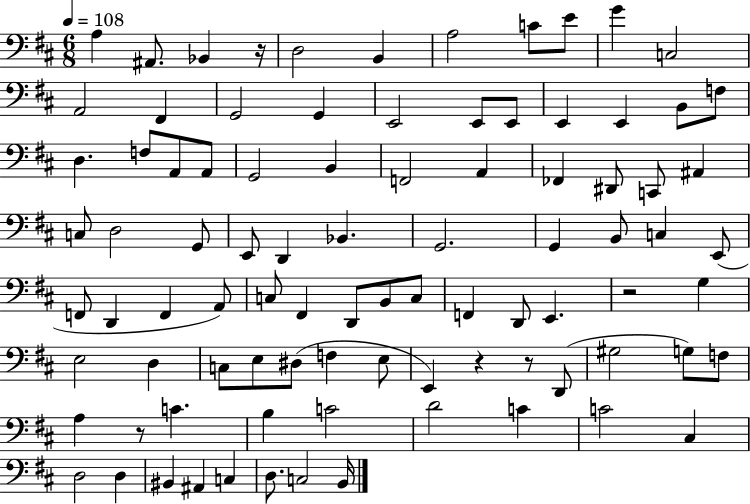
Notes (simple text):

A3/q A#2/e. Bb2/q R/s D3/h B2/q A3/h C4/e E4/e G4/q C3/h A2/h F#2/q G2/h G2/q E2/h E2/e E2/e E2/q E2/q B2/e F3/e D3/q. F3/e A2/e A2/e G2/h B2/q F2/h A2/q Fb2/q D#2/e C2/e A#2/q C3/e D3/h G2/e E2/e D2/q Bb2/q. G2/h. G2/q B2/e C3/q E2/e F2/e D2/q F2/q A2/e C3/e F#2/q D2/e B2/e C3/e F2/q D2/e E2/q. R/h G3/q E3/h D3/q C3/e E3/e D#3/e F3/q E3/e E2/q R/q R/e D2/e G#3/h G3/e F3/e A3/q R/e C4/q. B3/q C4/h D4/h C4/q C4/h C#3/q D3/h D3/q B#2/q A#2/q C3/q D3/e. C3/h B2/s